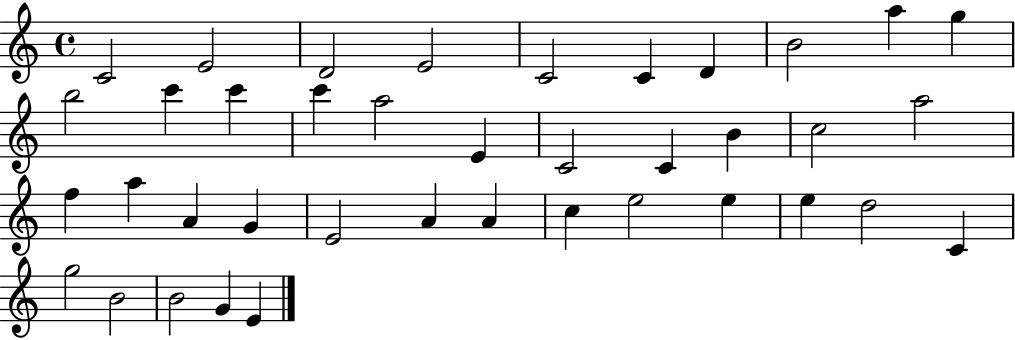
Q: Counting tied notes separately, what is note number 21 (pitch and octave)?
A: A5